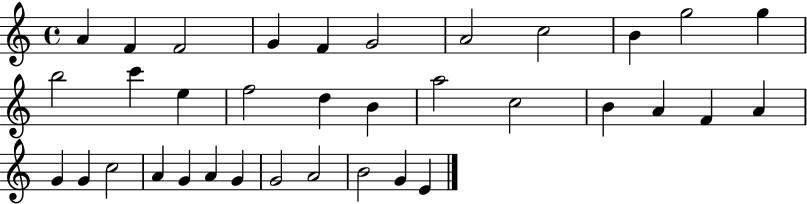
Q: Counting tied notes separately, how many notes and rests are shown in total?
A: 35